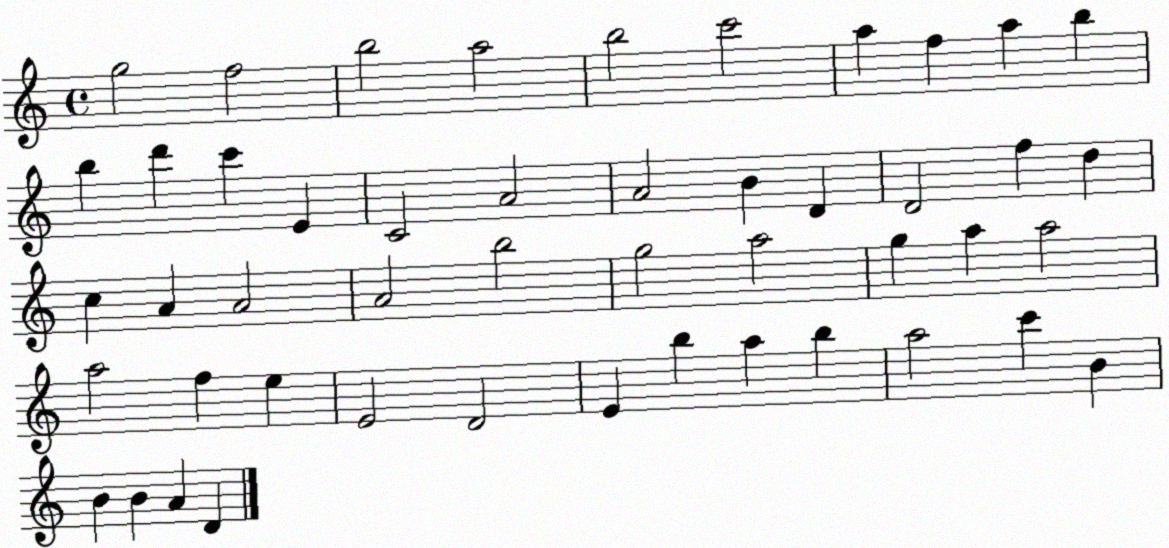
X:1
T:
M:C
L:1/8
K:C
g4 f4 | b4 a4 | b4 c'4 | a2 f2 a2 b2 |
b2 d'2 c'2 E2 | C4 A4 | A4 B2 D2 | D4 f2 d2 |
c2 A2 A4 | A4 b4 | g4 a4 | g2 a2 a4 |
a4 f2 e2 | E4 D4 | E2 b2 a2 b2 | a4 c'2 B2 |
B2 B2 A2 D2 |]